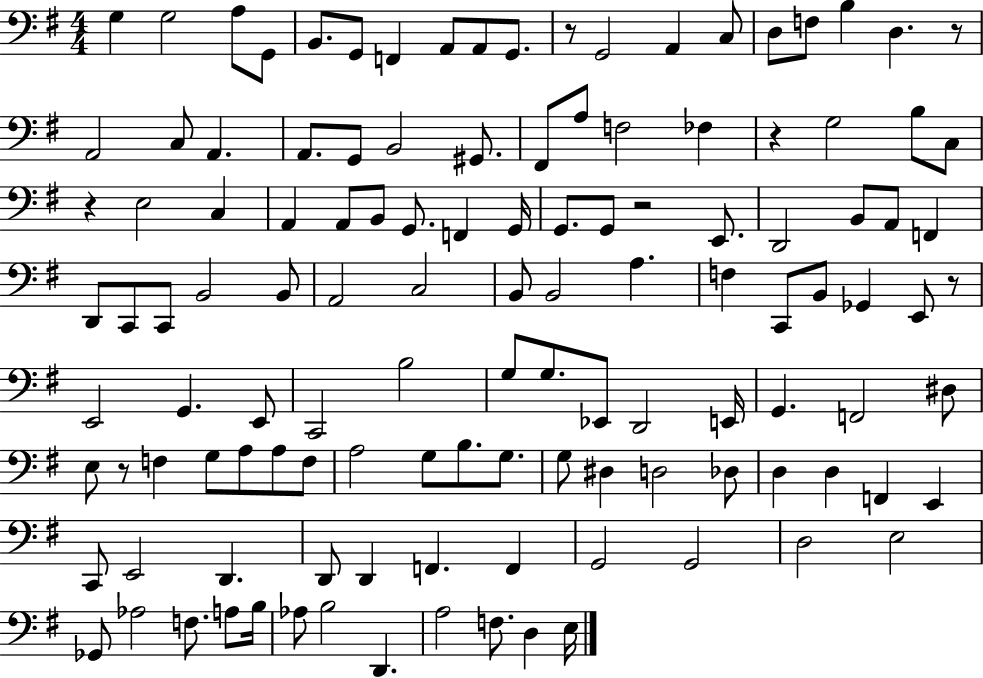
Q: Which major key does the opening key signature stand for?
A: G major